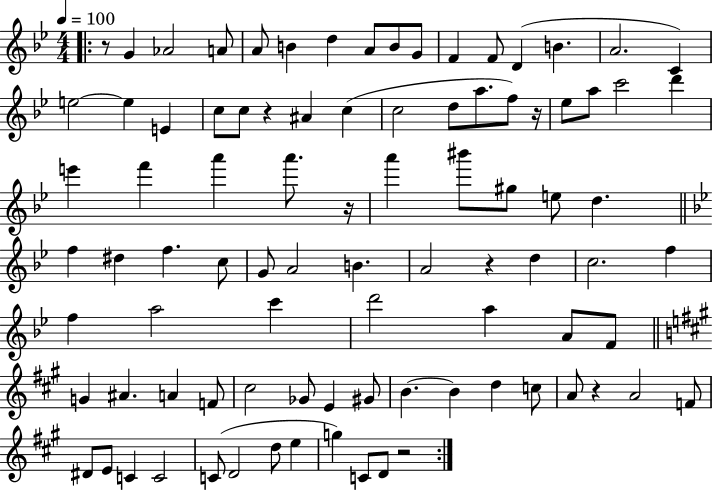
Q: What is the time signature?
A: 4/4